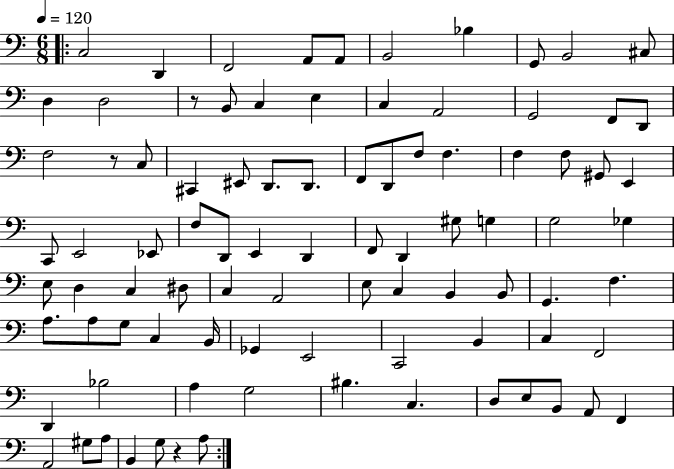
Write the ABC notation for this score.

X:1
T:
M:6/8
L:1/8
Q:1/4=120
K:C clef=bass
|: C,4 D,,2 | F,,4 A,, A,, | B,,4 _B,2 | G,, B,,4 ^C, |
D,2 D,4 | z B,, C,2 E,2 | C,2 A,,4 | G,,4 F,, D,, |
F,4 z C, | ^C,,2 ^E,, D,,3/2 D,,3/2 | F,, D,, F, F,3 | F,2 F, ^G,, E,,2 |
C,, E,,4 _E,, | F, D,, E,,2 D,,2 | F,, D,,2 ^G, =G,2 | G,4 _G,2 |
E, D,2 C,2 ^D, | C,2 A,,4 | E, C,2 B,,2 B,, | G,,3 F,3 |
A,3/2 A, G, C,2 B,,/2 | _G,,2 E,,4 | C,,4 B,,2 | C,2 F,,4 |
D,,2 _B,4 | A,2 G,4 | ^B,3 C,3 | D, E, B,, A,, F,,2 |
A,,4 ^G, A, | B,,2 G, z2 A, :|